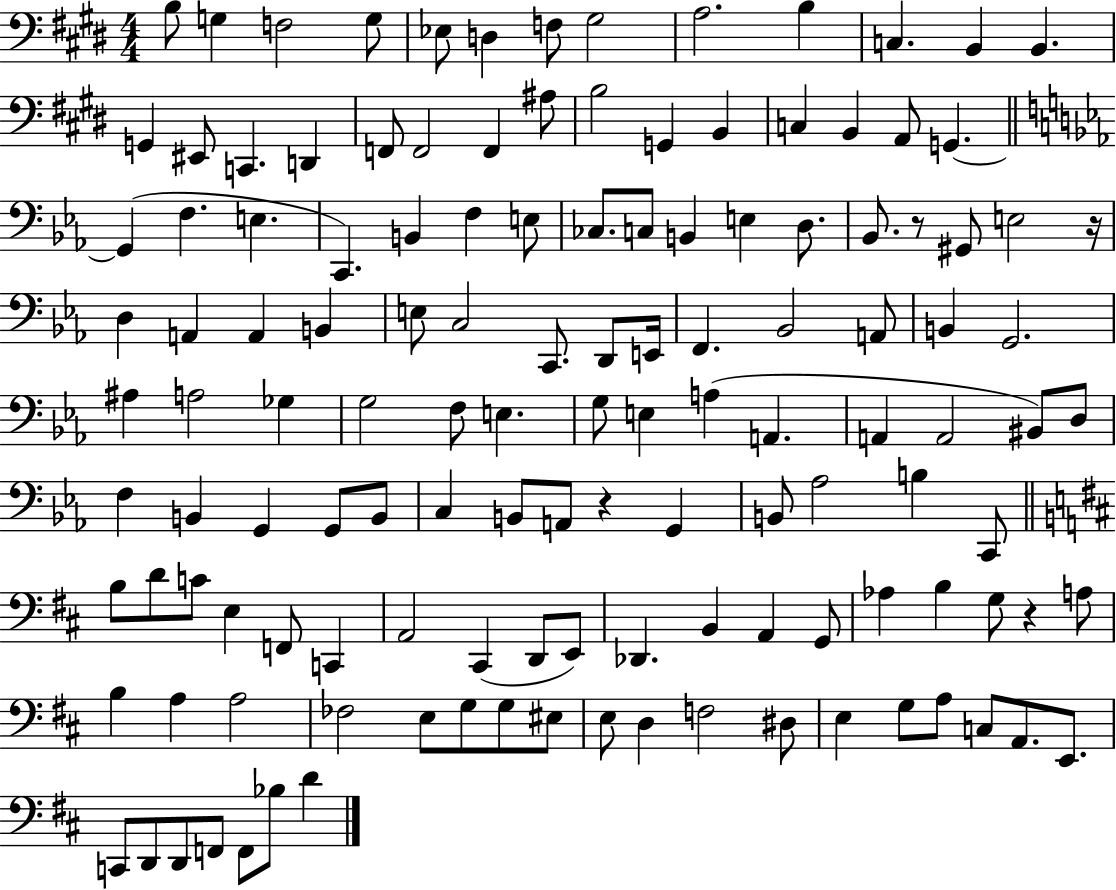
X:1
T:
M:4/4
L:1/8
K:E clef=bass
B, =G,2 =F,4 =G, | _E, =D,2 =F, G,4 | A,6 B,2 | =C,3 B,,2 B,,3 |
=G,,2 ^E,, =C,,3 =D,,2 | =F,, =F,,4 =F,,2 ^A, | B,4 =G,,2 B,,2 | =C,2 B,,2 A,, =G,,3- ||
K:Eb clef=bass
(G,,2 F,3 =E,3 | C,,3) =B,,2 F,2 =E, | _C,3/2 =C, =B,,2 =E,2 D,3/2 | B,,3/2 z ^G,, =E,4 z/2 |
D,2 =A,,2 =A,,2 =B,,2 | =E, C,4 C,,3/2 D,, =E,,/2 | F,,3 B,,4 =A,, | =B,,2 G,,6 |
^A,2 =A,4 _G,2 | G,4 F, =E,3 | G, =E,2 (=A,2 =A,,3 | =A,,2 =A,,4 ^B,,) D, |
F,2 =B,,2 G,,2 G,, =B,, | C,2 =B,, =A,, z2 G,,2 | =B,, A,4 =B,2 C,, ||
K:D clef=bass
B, D =C E,2 =F,, =C,,2 | A,,4 (C,,2 D,, E,,) | _D,,3 B,,2 A,,2 G,, | _A,2 B,2 G, z2 =A, |
B,2 A,2 A,4 | _F,4 E, G, G, ^E, | E, D,2 =F,4 ^D, | E,2 G, A, =C, A,,3/2 E,,3/2 |
=C,, D,, D,, =F,, =F,, _B, D2 |]